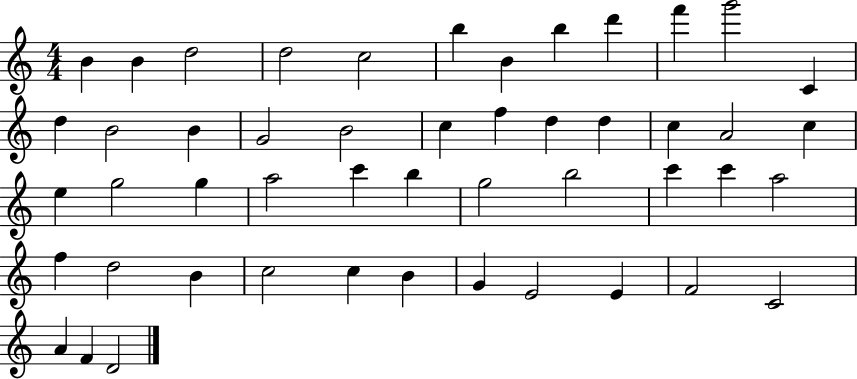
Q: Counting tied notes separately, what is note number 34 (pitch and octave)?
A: C6